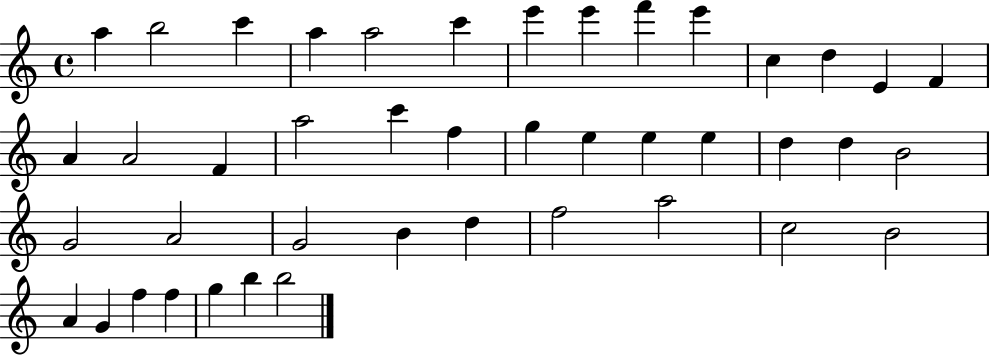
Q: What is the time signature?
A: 4/4